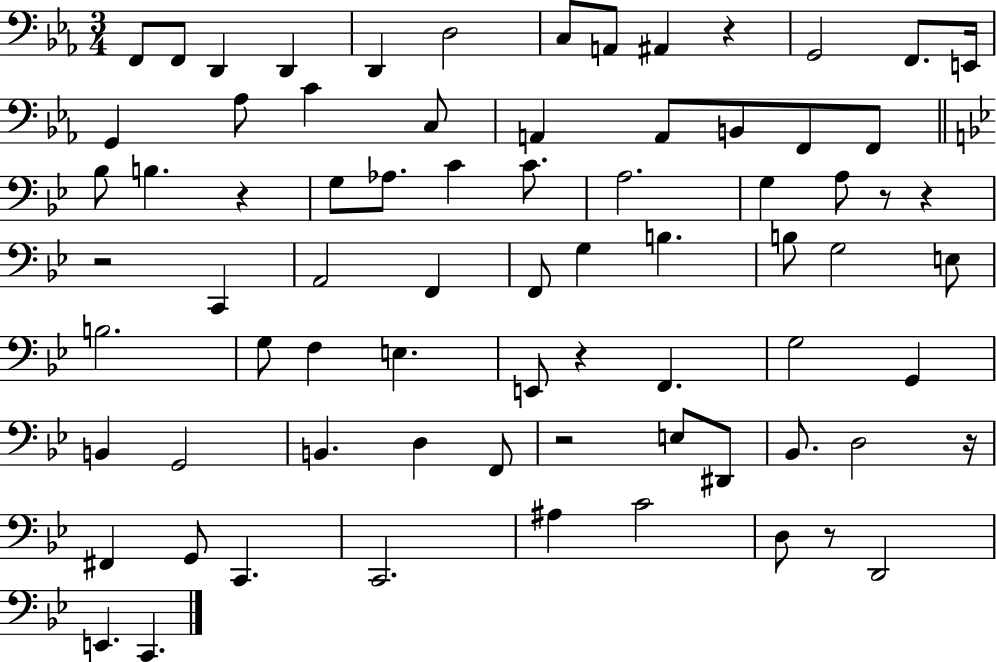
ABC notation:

X:1
T:
M:3/4
L:1/8
K:Eb clef=bass
F,, F,, D,,2 D,,2 | D,,2 D,4 | C, =A,, ^A,,2 z2 | G,,4 F,,3/2 =E,,/2 |
G,,2 A, C2 C, | =A,,2 =A,, =B,, F,, F,, ||
K:Bb clef=bass
B, =B,3 z2 | G, _A,3/2 C2 C3/2 | A,6 | G,2 A, z z2 |
z4 C,,2 | A,,4 F,,2 | F,, G,2 =B,3 | =B, G,4 =E, |
=B,6 | G, F,2 =E,3 | =E,, z2 F,,3 | G,4 G,,2 |
=B,,2 G,,4 | =B,,3 D,2 F,, | z4 =E, ^D,, | B,,3/2 D,4 z/2 |
^F,,2 G,, C,,3 | C,,6 | ^A,2 C4 | D, z D,,4 |
=E,,3 C,,3 |]